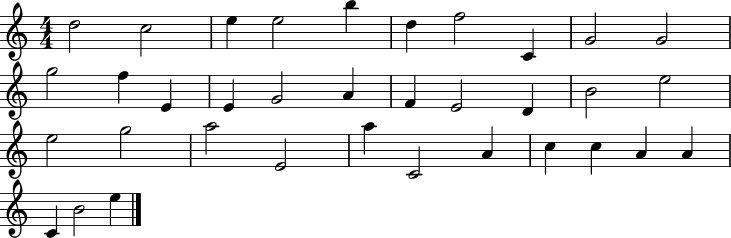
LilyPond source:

{
  \clef treble
  \numericTimeSignature
  \time 4/4
  \key c \major
  d''2 c''2 | e''4 e''2 b''4 | d''4 f''2 c'4 | g'2 g'2 | \break g''2 f''4 e'4 | e'4 g'2 a'4 | f'4 e'2 d'4 | b'2 e''2 | \break e''2 g''2 | a''2 e'2 | a''4 c'2 a'4 | c''4 c''4 a'4 a'4 | \break c'4 b'2 e''4 | \bar "|."
}